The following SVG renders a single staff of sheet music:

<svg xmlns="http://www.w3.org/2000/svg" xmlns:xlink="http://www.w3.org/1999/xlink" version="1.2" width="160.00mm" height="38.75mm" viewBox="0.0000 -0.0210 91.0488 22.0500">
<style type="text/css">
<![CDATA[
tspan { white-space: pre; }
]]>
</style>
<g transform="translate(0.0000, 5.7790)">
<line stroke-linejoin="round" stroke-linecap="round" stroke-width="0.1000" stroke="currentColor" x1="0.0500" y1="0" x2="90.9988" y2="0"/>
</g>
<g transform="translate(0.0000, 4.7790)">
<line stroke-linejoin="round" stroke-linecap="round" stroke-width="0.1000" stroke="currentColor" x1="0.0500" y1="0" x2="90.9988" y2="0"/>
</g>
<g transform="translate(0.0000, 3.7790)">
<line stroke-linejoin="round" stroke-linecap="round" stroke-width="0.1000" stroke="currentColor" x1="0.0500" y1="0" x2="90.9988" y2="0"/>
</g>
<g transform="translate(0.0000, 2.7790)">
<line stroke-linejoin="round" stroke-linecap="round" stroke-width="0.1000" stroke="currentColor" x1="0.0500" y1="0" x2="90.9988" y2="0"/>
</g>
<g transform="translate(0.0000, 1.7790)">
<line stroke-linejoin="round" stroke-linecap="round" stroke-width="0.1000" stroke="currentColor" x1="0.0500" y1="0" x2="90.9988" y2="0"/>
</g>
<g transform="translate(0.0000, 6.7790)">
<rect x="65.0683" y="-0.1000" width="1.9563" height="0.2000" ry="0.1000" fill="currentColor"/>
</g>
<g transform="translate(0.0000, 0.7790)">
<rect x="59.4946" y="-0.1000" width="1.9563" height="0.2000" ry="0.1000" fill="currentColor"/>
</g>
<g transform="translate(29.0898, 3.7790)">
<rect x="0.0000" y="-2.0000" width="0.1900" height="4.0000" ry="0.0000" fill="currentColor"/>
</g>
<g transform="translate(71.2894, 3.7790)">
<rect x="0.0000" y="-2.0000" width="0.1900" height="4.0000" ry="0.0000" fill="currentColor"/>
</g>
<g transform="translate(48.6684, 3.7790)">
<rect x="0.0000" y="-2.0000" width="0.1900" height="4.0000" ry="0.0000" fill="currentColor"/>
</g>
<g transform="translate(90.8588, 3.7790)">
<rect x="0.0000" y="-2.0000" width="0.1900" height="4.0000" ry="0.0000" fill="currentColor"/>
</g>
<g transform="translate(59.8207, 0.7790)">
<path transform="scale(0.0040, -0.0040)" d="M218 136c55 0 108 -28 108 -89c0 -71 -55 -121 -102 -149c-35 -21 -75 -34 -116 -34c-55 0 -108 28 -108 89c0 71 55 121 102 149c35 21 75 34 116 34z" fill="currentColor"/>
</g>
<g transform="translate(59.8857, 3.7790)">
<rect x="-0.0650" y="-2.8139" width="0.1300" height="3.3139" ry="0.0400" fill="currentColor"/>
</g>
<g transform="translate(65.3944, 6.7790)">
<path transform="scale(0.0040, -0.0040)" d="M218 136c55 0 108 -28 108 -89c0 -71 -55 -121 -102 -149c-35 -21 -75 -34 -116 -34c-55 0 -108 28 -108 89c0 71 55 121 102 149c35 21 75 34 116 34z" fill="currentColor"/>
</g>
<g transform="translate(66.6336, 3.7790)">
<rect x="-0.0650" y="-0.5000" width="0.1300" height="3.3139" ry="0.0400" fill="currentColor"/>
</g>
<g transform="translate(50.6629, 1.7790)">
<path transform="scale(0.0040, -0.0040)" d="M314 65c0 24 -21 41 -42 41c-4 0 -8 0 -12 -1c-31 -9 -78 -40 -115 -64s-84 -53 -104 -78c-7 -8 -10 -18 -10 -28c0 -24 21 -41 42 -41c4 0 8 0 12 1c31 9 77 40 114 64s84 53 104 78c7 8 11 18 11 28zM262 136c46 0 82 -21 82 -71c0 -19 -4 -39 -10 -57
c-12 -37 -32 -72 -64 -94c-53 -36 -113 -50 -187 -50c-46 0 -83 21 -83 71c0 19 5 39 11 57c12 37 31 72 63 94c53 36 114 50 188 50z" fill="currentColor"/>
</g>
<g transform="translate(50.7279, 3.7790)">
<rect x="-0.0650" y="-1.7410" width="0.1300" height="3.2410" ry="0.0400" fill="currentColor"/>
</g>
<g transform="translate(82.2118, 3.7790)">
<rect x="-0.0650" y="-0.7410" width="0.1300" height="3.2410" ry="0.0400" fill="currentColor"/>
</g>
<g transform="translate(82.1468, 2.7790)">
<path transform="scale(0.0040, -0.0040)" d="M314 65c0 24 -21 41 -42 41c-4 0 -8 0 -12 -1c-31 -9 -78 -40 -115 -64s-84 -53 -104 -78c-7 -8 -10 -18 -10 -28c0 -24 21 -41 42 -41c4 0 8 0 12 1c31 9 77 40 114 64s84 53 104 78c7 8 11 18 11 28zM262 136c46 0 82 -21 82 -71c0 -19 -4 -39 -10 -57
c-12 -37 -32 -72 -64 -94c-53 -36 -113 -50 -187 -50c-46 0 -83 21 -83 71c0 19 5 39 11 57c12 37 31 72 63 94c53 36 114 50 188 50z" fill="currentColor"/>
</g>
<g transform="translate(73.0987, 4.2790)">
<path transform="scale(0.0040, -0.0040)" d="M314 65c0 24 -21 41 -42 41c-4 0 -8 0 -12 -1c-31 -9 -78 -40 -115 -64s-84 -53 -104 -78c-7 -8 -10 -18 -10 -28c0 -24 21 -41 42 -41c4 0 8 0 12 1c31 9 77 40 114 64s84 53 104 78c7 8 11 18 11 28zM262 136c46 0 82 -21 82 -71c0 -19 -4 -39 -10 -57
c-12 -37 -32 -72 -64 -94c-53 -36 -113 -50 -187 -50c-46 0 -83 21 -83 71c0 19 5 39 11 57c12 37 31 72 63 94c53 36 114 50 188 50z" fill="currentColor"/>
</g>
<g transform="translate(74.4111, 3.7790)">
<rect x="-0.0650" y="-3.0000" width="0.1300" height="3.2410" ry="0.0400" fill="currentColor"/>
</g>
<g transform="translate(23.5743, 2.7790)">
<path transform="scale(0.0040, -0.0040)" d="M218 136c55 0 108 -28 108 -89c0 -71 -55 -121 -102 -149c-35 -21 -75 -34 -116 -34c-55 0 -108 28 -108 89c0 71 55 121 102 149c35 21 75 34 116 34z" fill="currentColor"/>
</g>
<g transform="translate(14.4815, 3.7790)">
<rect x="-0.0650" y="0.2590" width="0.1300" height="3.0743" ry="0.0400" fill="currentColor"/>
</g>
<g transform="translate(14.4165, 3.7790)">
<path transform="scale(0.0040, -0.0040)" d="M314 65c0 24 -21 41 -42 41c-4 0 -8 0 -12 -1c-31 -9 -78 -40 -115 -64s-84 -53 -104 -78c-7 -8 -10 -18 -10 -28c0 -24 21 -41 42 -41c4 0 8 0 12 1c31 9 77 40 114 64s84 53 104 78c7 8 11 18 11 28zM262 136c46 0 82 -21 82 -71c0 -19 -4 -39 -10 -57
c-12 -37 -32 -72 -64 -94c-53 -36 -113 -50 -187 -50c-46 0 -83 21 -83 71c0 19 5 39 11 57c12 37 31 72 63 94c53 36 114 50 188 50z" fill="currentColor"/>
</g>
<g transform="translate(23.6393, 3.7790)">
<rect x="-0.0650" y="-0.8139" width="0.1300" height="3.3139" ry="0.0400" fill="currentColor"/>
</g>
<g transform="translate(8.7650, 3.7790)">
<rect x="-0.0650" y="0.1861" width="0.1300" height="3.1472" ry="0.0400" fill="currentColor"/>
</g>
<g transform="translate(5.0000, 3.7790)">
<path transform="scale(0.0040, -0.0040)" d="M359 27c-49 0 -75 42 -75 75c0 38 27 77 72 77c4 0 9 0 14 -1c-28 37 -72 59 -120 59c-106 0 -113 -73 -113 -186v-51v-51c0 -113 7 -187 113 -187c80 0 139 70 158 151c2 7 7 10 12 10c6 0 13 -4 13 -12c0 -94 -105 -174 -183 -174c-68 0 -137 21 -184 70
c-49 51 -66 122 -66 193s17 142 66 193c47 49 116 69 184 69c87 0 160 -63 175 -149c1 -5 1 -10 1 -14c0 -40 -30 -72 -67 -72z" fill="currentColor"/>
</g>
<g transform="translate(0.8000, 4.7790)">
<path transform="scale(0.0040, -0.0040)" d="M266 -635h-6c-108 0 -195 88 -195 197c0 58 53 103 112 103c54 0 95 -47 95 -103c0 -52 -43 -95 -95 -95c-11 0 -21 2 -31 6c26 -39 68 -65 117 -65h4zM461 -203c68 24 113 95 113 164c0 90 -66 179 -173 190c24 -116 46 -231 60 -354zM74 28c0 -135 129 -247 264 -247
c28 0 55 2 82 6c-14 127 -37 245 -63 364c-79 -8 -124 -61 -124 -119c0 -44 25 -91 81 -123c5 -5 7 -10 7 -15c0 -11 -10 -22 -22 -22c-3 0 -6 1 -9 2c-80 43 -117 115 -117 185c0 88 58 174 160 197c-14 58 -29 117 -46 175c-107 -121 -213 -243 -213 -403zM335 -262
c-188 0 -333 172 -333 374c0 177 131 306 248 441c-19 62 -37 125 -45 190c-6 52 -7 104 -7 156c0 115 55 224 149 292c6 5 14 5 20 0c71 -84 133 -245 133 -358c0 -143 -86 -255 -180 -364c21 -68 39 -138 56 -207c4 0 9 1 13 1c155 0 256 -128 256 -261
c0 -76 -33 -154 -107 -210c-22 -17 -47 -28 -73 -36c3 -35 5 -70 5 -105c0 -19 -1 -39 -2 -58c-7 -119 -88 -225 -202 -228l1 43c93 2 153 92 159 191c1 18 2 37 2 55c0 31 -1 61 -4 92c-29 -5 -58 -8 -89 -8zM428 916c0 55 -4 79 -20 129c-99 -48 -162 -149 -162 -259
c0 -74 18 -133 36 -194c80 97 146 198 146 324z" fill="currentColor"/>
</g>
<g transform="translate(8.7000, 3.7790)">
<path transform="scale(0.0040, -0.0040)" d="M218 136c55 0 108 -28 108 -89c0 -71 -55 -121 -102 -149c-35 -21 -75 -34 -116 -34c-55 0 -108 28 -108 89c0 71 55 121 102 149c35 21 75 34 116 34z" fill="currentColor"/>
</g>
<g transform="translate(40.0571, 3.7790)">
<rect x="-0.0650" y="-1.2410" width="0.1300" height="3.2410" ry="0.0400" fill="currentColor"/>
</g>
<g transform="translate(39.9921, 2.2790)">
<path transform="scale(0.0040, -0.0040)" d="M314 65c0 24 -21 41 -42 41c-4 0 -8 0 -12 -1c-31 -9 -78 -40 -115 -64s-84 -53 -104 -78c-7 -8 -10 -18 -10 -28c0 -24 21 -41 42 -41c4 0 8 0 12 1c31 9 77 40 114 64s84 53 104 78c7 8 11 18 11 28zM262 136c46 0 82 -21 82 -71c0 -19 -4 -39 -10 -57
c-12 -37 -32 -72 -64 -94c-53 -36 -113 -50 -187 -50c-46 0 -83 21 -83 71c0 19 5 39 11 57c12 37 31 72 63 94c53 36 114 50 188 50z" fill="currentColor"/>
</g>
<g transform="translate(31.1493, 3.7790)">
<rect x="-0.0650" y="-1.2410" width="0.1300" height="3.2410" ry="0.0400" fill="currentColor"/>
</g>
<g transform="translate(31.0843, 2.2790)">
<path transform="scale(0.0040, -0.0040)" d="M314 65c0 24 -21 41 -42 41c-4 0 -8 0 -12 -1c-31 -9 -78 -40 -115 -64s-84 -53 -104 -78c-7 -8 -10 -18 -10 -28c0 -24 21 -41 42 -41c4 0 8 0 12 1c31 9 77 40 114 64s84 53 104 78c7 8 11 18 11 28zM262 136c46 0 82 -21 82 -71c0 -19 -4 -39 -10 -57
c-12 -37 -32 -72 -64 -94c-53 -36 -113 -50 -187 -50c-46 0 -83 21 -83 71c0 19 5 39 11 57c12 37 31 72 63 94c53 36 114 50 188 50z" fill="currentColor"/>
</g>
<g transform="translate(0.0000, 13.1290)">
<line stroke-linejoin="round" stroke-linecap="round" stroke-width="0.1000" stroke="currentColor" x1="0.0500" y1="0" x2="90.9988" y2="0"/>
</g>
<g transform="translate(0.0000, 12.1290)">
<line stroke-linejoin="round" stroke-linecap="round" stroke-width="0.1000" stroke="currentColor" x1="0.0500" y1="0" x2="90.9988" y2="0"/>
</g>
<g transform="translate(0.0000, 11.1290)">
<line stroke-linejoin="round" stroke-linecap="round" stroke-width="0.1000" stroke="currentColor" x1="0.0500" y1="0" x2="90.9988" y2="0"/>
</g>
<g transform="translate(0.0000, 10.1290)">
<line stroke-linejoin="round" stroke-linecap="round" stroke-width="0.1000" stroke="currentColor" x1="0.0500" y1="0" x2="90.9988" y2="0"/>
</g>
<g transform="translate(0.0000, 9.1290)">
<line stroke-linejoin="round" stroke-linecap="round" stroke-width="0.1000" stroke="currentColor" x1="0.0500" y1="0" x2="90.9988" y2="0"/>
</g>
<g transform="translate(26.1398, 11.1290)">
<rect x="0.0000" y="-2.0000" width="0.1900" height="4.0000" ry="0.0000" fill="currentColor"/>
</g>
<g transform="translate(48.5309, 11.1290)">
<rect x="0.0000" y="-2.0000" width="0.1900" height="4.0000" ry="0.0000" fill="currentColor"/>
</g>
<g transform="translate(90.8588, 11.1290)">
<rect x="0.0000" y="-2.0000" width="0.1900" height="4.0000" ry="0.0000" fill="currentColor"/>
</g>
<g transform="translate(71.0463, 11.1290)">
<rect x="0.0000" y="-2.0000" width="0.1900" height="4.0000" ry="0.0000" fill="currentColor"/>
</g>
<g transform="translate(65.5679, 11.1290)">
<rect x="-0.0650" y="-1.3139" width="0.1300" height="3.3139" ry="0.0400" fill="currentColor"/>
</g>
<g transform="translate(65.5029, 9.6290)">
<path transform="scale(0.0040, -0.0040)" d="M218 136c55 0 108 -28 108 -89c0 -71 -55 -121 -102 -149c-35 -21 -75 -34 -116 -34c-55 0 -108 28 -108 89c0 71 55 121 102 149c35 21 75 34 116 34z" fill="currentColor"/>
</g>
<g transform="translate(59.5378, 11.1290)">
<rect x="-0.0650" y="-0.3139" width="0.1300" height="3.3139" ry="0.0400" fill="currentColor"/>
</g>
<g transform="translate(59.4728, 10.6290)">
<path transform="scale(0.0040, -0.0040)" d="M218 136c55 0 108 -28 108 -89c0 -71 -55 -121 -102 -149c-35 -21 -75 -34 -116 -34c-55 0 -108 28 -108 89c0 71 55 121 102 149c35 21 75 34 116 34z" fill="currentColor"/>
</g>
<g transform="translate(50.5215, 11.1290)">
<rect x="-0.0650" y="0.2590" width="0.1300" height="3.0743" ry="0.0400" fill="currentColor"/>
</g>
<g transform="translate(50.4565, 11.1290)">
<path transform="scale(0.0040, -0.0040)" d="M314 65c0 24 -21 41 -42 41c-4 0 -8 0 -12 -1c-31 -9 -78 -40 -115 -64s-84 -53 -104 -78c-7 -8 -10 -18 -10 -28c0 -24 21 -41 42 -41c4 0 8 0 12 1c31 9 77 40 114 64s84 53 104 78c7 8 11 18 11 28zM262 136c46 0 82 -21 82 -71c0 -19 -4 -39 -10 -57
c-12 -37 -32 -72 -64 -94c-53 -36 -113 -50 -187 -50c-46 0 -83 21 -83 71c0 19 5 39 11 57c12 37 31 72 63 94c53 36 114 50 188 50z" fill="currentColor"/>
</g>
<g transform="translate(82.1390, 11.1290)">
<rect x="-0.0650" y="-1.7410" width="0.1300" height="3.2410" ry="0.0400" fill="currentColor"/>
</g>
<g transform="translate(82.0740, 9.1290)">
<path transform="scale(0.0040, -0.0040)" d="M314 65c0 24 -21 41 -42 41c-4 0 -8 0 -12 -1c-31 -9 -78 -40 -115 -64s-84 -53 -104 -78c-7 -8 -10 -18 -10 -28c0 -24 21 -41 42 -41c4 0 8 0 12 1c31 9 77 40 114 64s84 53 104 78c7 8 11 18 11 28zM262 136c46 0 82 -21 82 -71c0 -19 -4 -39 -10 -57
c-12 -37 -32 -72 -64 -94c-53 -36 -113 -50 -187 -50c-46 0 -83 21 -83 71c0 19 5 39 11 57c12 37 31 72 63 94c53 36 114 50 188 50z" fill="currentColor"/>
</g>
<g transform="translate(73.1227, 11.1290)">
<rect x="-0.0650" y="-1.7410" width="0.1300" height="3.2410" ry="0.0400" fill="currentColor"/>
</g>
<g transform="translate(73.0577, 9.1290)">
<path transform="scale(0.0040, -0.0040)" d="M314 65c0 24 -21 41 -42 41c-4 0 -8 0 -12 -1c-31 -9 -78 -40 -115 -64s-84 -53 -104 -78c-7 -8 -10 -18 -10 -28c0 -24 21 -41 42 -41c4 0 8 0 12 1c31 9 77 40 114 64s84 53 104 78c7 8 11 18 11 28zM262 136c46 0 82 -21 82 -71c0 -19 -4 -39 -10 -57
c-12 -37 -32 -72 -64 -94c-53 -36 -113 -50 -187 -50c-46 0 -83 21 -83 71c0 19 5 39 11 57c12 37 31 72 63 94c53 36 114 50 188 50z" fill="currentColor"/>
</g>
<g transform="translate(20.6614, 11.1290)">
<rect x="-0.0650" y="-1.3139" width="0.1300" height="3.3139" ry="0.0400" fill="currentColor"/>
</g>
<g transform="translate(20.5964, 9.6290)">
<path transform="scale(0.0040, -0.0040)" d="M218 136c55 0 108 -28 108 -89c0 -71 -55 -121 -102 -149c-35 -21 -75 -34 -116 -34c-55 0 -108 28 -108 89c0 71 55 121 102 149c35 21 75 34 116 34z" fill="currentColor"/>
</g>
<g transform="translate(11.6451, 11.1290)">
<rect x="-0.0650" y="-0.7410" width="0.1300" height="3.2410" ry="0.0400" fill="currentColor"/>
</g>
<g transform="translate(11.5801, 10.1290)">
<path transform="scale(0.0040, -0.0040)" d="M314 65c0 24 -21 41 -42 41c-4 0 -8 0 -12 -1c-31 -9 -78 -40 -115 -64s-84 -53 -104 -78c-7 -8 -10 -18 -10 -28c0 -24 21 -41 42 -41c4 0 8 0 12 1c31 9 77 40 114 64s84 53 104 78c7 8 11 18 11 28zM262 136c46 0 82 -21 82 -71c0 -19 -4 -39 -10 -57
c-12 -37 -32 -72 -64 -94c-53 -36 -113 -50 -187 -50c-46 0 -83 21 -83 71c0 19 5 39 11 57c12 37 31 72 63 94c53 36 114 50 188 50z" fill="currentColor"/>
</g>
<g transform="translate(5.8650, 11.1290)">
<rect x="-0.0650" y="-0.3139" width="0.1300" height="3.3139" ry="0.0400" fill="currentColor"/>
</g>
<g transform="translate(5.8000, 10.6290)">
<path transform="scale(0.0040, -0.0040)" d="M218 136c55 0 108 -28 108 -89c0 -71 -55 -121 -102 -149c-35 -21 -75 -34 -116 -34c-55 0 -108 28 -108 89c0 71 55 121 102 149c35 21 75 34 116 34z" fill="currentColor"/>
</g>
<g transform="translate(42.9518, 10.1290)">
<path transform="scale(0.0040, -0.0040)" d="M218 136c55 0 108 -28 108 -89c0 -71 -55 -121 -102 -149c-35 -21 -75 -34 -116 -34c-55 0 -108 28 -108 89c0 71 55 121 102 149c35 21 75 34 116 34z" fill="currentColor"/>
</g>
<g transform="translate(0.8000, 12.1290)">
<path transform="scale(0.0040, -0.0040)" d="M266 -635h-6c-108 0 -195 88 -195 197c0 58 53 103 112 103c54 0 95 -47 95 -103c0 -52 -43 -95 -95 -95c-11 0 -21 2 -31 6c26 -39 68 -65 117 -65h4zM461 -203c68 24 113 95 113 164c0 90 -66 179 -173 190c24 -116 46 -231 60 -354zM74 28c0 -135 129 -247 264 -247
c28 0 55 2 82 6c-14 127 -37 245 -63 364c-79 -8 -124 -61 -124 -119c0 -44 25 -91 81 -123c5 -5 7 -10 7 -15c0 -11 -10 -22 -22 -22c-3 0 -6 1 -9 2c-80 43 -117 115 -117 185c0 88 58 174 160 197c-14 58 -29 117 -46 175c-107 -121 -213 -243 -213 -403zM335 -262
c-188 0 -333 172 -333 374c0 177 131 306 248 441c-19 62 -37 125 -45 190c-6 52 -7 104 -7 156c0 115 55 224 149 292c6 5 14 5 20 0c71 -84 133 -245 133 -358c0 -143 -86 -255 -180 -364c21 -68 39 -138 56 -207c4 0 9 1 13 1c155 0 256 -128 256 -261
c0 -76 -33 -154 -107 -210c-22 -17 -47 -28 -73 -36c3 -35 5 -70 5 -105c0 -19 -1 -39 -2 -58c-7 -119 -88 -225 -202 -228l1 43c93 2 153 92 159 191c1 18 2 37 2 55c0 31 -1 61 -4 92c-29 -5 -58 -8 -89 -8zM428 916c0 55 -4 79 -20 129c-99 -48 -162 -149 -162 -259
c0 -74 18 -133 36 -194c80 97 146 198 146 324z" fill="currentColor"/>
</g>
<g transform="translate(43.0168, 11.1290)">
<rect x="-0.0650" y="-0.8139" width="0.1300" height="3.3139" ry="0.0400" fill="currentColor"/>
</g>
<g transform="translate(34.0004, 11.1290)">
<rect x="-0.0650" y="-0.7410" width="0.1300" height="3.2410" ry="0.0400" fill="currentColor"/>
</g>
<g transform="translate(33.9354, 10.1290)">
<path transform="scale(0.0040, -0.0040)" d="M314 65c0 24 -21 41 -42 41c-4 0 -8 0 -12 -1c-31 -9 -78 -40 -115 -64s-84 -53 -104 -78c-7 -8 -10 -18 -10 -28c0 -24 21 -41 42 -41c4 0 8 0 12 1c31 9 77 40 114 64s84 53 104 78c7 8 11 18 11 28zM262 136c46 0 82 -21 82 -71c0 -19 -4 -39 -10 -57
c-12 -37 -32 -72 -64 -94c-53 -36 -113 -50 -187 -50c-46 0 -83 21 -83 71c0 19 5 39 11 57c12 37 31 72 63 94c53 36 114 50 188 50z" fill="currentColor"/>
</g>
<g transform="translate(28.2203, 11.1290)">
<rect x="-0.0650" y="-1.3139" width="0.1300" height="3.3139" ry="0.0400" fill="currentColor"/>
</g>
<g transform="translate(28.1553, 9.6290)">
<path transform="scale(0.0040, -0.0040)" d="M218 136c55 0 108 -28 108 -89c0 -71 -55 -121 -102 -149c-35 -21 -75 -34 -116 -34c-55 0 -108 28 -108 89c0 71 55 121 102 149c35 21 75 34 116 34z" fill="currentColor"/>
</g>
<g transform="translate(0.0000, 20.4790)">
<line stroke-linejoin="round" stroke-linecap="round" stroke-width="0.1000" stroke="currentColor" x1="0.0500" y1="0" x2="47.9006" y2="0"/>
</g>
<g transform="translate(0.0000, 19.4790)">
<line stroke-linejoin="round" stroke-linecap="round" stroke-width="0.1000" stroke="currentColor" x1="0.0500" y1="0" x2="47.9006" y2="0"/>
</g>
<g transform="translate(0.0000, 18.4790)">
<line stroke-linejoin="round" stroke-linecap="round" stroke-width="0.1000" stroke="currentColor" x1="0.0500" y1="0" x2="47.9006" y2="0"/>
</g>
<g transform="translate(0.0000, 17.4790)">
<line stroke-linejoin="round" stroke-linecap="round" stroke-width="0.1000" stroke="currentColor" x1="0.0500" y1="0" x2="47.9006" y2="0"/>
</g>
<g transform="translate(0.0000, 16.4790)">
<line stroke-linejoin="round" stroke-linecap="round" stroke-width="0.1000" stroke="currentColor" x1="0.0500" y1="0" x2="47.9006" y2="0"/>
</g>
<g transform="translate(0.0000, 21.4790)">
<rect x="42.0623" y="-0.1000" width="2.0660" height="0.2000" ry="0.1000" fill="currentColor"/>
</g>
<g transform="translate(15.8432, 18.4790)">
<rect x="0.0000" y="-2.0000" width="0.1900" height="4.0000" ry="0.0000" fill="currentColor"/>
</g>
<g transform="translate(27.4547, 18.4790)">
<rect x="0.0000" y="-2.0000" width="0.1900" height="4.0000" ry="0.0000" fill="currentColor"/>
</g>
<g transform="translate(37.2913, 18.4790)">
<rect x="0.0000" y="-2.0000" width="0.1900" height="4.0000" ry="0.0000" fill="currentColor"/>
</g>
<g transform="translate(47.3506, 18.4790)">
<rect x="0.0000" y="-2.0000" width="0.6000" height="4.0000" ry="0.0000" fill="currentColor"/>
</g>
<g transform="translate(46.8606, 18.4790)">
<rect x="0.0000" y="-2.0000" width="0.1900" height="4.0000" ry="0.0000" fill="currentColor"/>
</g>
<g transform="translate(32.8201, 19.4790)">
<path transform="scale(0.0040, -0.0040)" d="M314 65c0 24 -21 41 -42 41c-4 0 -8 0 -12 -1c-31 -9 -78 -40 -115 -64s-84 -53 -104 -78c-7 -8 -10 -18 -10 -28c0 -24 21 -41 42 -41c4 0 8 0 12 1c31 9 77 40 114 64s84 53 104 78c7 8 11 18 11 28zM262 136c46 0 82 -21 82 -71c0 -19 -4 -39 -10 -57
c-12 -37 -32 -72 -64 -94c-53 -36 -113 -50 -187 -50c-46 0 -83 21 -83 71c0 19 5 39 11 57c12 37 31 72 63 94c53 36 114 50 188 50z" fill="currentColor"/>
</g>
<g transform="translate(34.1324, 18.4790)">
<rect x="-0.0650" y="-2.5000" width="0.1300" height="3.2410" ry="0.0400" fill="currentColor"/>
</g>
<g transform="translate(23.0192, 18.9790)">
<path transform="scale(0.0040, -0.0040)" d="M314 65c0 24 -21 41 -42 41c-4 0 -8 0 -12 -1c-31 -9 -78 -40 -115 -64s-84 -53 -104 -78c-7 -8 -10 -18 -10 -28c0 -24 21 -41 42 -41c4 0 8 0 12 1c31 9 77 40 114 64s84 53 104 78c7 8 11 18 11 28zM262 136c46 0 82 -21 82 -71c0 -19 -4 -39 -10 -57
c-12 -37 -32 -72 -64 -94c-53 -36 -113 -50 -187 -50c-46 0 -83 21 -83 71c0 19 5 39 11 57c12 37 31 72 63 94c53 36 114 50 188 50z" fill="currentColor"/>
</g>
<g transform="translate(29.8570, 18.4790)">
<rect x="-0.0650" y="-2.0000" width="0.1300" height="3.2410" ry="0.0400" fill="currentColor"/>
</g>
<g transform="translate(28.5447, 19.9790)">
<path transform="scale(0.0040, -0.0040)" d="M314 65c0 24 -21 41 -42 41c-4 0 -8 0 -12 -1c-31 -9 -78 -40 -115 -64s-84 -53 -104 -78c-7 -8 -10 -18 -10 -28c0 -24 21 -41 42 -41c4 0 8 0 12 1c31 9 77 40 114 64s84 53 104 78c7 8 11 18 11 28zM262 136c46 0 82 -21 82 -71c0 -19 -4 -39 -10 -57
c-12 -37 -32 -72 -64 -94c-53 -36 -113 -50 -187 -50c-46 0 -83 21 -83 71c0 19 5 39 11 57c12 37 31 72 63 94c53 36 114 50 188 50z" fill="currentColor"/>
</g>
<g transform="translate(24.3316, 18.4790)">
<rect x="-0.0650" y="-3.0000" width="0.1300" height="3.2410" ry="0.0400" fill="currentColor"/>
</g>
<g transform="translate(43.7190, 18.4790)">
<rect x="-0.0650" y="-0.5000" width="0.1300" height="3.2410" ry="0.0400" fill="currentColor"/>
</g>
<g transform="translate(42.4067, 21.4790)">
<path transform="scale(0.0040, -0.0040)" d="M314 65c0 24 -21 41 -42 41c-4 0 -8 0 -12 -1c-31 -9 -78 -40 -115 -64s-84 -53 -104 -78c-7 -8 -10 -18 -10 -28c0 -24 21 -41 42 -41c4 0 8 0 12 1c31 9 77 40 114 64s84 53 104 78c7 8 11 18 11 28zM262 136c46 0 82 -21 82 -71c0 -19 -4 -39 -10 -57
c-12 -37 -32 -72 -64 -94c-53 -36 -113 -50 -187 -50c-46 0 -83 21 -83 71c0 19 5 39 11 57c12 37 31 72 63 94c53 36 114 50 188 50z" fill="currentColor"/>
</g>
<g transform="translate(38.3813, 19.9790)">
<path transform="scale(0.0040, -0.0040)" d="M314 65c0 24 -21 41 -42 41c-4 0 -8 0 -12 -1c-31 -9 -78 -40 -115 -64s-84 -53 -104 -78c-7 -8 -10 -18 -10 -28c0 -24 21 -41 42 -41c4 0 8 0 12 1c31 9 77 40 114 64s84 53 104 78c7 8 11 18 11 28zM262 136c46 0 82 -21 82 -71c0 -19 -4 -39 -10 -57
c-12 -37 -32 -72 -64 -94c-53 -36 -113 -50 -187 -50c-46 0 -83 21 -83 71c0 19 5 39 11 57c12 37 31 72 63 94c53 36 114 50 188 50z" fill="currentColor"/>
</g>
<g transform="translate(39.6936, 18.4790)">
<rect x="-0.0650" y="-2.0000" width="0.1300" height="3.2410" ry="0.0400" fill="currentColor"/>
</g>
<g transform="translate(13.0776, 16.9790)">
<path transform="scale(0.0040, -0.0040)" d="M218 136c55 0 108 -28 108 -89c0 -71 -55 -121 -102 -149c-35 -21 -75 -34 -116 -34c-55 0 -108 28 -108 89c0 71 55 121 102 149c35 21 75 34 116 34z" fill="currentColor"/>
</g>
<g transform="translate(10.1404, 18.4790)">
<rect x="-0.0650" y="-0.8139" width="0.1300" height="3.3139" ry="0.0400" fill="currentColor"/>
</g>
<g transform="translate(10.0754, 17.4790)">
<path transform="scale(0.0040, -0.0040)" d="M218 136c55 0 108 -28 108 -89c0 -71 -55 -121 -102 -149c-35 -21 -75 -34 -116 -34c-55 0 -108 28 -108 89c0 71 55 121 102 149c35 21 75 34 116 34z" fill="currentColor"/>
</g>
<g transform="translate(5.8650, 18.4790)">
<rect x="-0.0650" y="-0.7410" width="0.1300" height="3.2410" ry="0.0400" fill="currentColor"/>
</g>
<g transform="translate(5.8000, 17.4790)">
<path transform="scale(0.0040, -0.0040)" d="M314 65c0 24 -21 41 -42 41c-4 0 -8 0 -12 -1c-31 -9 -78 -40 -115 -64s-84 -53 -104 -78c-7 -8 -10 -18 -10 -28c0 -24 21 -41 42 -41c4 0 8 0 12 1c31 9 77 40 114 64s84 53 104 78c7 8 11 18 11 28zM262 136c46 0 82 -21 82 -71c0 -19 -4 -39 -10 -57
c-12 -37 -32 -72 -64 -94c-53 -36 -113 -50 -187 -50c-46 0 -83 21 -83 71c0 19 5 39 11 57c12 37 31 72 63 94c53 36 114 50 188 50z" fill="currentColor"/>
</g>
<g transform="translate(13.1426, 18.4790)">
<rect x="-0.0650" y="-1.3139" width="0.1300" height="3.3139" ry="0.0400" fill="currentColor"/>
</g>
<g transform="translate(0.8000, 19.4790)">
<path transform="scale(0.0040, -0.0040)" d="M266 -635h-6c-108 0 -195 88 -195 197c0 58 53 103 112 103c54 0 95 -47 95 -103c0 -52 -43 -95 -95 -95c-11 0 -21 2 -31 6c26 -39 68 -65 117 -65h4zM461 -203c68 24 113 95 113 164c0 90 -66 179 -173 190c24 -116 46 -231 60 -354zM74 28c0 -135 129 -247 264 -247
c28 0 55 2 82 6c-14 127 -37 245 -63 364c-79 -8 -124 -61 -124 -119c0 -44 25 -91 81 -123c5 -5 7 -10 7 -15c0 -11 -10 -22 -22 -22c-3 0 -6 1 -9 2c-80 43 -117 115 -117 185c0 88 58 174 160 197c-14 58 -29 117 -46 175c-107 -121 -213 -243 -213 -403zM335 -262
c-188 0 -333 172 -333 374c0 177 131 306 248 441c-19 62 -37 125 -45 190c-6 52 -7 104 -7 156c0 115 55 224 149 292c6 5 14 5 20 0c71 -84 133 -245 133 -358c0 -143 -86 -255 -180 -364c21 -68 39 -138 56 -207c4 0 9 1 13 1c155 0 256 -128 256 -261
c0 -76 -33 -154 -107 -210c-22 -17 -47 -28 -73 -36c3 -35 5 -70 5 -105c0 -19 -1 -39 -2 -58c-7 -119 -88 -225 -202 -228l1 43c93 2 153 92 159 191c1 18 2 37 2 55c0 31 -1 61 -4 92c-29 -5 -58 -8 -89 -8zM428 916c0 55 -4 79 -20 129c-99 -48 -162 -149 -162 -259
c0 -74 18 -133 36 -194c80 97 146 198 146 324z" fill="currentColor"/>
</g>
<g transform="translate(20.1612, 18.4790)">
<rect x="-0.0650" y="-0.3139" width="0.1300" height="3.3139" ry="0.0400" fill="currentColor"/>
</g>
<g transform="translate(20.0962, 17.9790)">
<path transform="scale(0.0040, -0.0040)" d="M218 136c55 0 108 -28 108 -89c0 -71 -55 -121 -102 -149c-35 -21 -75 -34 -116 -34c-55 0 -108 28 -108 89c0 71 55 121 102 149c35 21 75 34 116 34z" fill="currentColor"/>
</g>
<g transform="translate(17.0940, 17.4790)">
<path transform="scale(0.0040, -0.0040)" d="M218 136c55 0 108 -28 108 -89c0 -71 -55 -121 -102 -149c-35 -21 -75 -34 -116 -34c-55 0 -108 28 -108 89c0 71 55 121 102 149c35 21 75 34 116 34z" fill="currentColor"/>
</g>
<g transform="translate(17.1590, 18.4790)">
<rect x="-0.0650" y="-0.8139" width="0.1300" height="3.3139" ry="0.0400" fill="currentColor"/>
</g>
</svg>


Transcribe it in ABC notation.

X:1
T:
M:C
L:1/8
K:C
B2 B4 d2 | e4 e4 | f4 a2 C2 | A4 d4 |
c2 d4 e2 | e2 d4 d2 | B4 c2 e2 | f4 f4 |
d4 d2 e2 | d2 c2 A4 | F4 G4 | F4 C4 |]